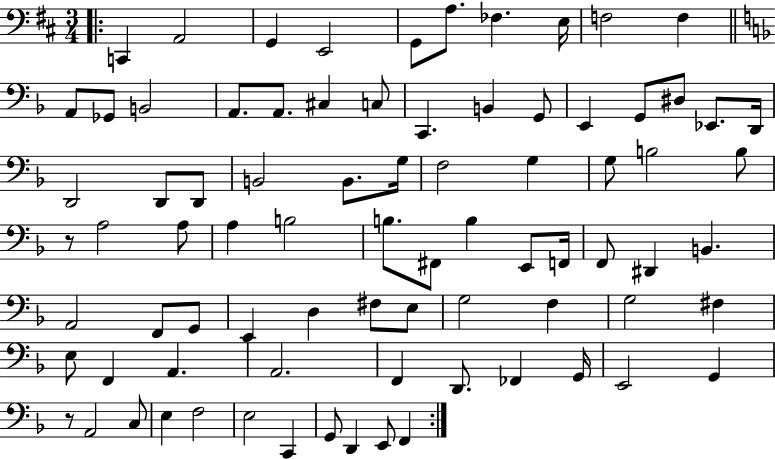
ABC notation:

X:1
T:
M:3/4
L:1/8
K:D clef=bass
|: =C,,2 A,,4 | G,,2 E,,4 | G,, A,3/2 _F,3 E,/2 | =F,4 =F,2 ||
K:Dm clef=bass
A,, _G,, =B,,4 | A,,3/2 A,,3/2 ^C,2 =C, | C,,3 =B,,2 G,, | E,,2 G,, ^D, _E,,3/2 =D,,/2 |
D,,4 D,, D,, | =B,,4 =B,,3/2 G,/2 | F,4 G,2 | G, =B,4 =B, |
z A,4 A, | A,2 =B,4 | =B,3/2 ^F,, =B,2 E,, =F,,/2 | F,, ^D,,2 =B,,3 |
A,,4 F,, G,, | E,,2 D,2 ^F, E, | G,4 F,2 | G,4 ^F,2 |
E, F,,2 A,,3 | A,,6 | F,,2 D,,3/2 _F,,2 G,,/2 | E,,4 G,,2 |
z A,,4 C, | E,2 F,4 | E,4 C,,2 | G,, D,,2 E,, F,,2 :|